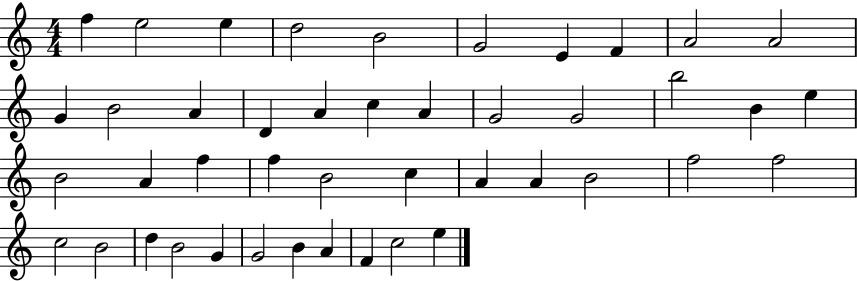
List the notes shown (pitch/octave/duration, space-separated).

F5/q E5/h E5/q D5/h B4/h G4/h E4/q F4/q A4/h A4/h G4/q B4/h A4/q D4/q A4/q C5/q A4/q G4/h G4/h B5/h B4/q E5/q B4/h A4/q F5/q F5/q B4/h C5/q A4/q A4/q B4/h F5/h F5/h C5/h B4/h D5/q B4/h G4/q G4/h B4/q A4/q F4/q C5/h E5/q